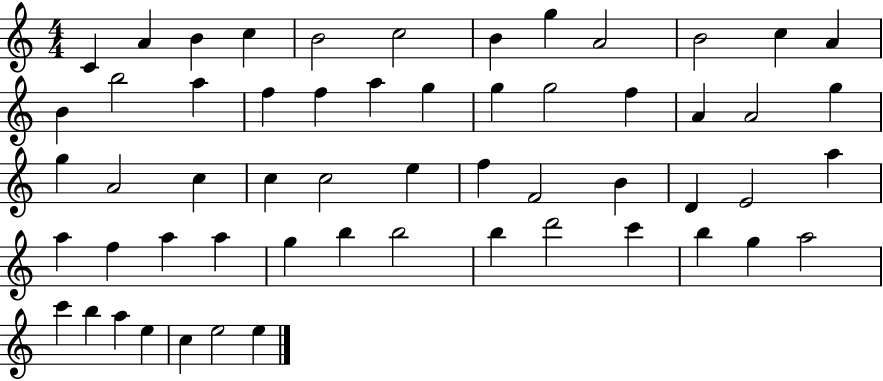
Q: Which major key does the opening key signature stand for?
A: C major